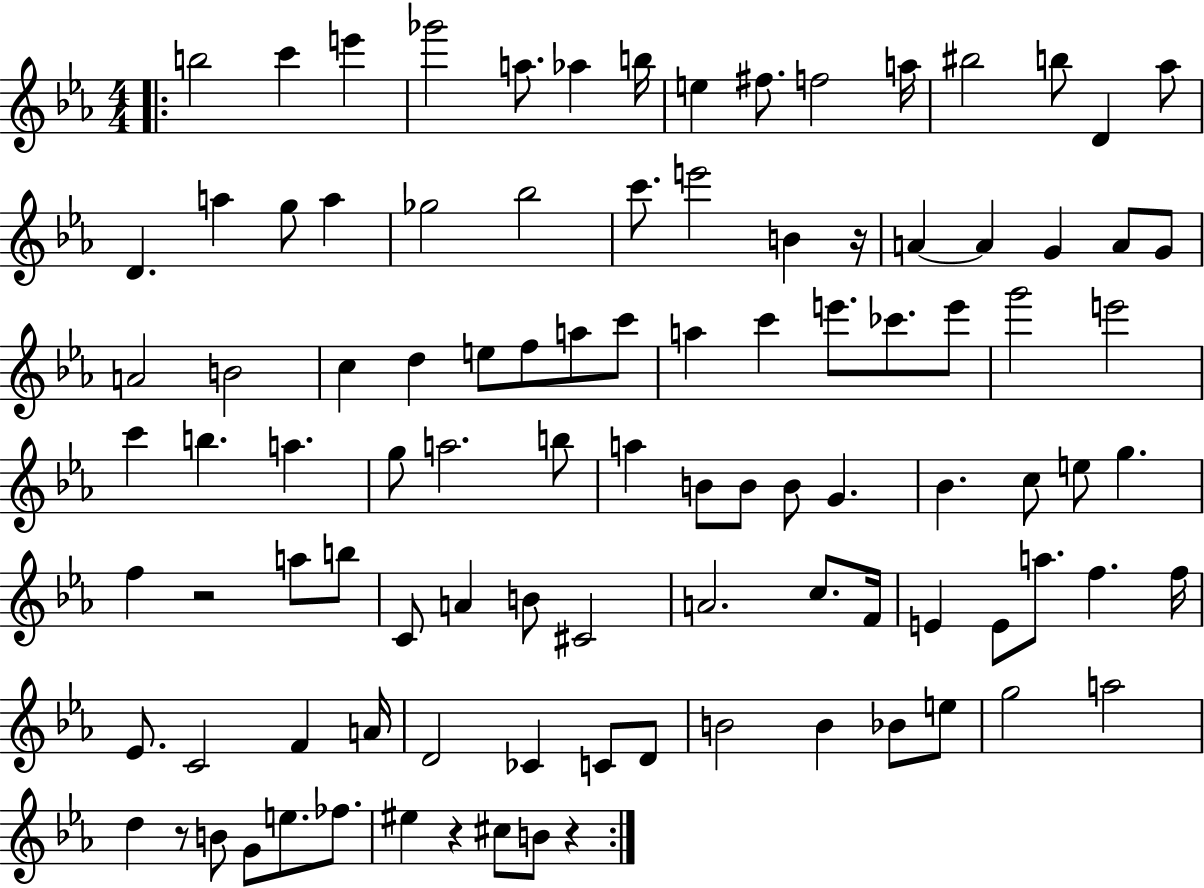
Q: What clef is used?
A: treble